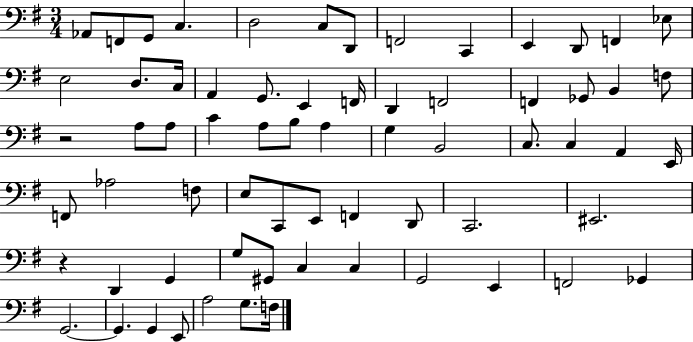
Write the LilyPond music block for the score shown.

{
  \clef bass
  \numericTimeSignature
  \time 3/4
  \key g \major
  aes,8 f,8 g,8 c4. | d2 c8 d,8 | f,2 c,4 | e,4 d,8 f,4 ees8 | \break e2 d8. c16 | a,4 g,8. e,4 f,16 | d,4 f,2 | f,4 ges,8 b,4 f8 | \break r2 a8 a8 | c'4 a8 b8 a4 | g4 b,2 | c8. c4 a,4 e,16 | \break f,8 aes2 f8 | e8 c,8 e,8 f,4 d,8 | c,2. | eis,2. | \break r4 d,4 g,4 | g8 gis,8 c4 c4 | g,2 e,4 | f,2 ges,4 | \break g,2.~ | g,4. g,4 e,8 | a2 g8. f16 | \bar "|."
}